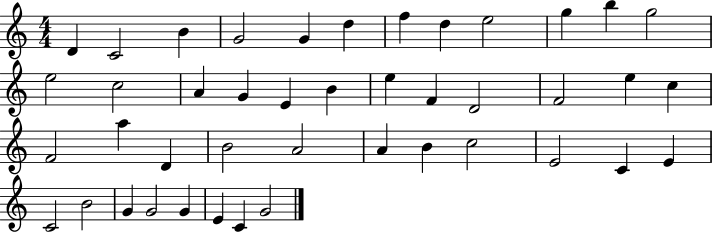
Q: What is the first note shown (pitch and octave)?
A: D4